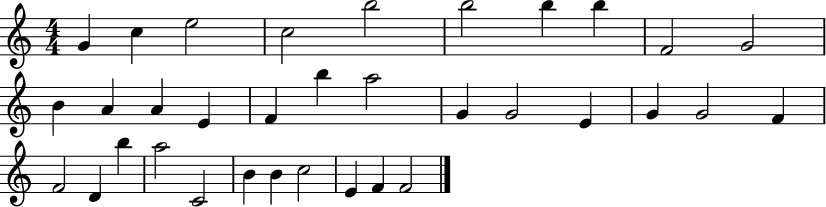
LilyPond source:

{
  \clef treble
  \numericTimeSignature
  \time 4/4
  \key c \major
  g'4 c''4 e''2 | c''2 b''2 | b''2 b''4 b''4 | f'2 g'2 | \break b'4 a'4 a'4 e'4 | f'4 b''4 a''2 | g'4 g'2 e'4 | g'4 g'2 f'4 | \break f'2 d'4 b''4 | a''2 c'2 | b'4 b'4 c''2 | e'4 f'4 f'2 | \break \bar "|."
}